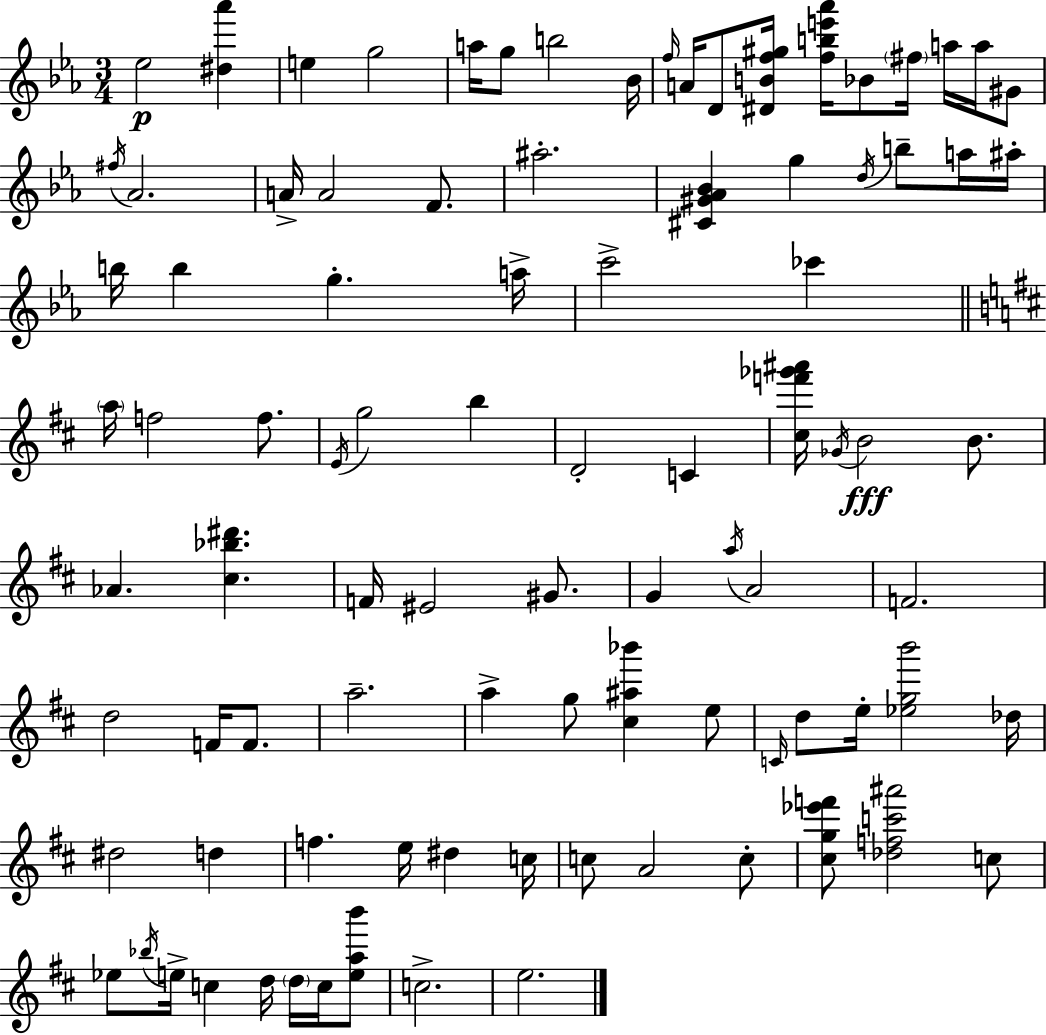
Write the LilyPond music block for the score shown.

{
  \clef treble
  \numericTimeSignature
  \time 3/4
  \key c \minor
  ees''2\p <dis'' aes'''>4 | e''4 g''2 | a''16 g''8 b''2 bes'16 | \grace { f''16 } a'16 d'8 <dis' b' f'' gis''>16 <f'' b'' e''' aes'''>16 bes'8 \parenthesize fis''16 a''16 a''16 gis'8 | \break \acciaccatura { fis''16 } aes'2. | a'16-> a'2 f'8. | ais''2.-. | <cis' gis' aes' bes'>4 g''4 \acciaccatura { d''16 } b''8-- a''16 ais''16-. | \break b''16 b''4 g''4.-. a''16-> | c'''2-> ces'''4 | \bar "||" \break \key b \minor \parenthesize a''16 f''2 f''8. | \acciaccatura { e'16 } g''2 b''4 | d'2-. c'4 | <cis'' f''' ges''' ais'''>16 \acciaccatura { ges'16 } b'2\fff b'8. | \break aes'4. <cis'' bes'' dis'''>4. | f'16 eis'2 gis'8. | g'4 \acciaccatura { a''16 } a'2 | f'2. | \break d''2 f'16 f'8. | a''2.-- | a''4-> g''8 <cis'' ais'' bes'''>4 e''8 | \grace { c'16 } d''8 e''16-. <ees'' g'' b'''>2 des''16 | \break dis''2 d''4 | f''4. e''16 dis''4 c''16 | c''8 a'2 c''8-. | <cis'' g'' ees''' f'''>8 <des'' f'' c''' ais'''>2 c''8 | \break ees''8 \acciaccatura { bes''16 } e''16-> c''4 d''16 \parenthesize d''16 c''16 <e'' a'' b'''>8 | c''2.-> | e''2. | \bar "|."
}